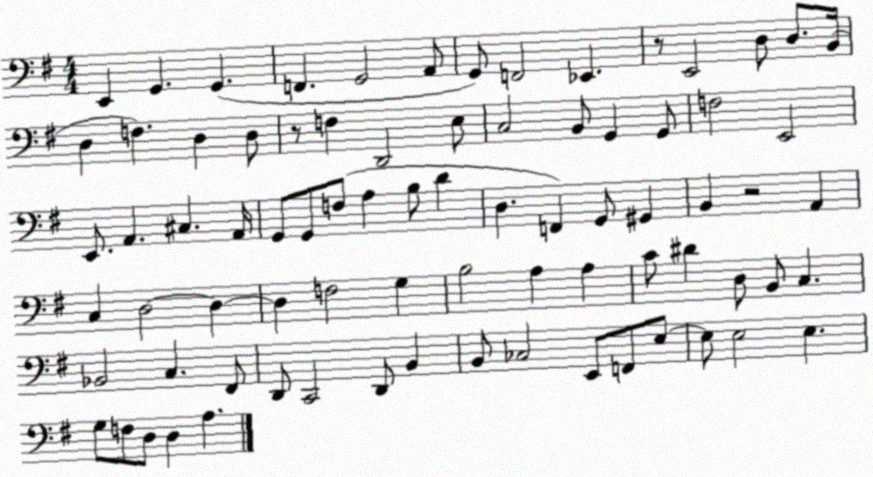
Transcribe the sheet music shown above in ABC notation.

X:1
T:
M:4/4
L:1/8
K:G clef=bass
E,,2 G,,3 (G,,3 | =F,,3 G,,4 A,, | G,,) =F,,4 _E,,3 | z E,,4 D, D,3/2 (B,,/2 |
D,2 =F,3) D,2 D, | z =F,2 D,,4 E, | C,4 B,, G,,2 G,, | =F,4 E,,4 |
E,,3/2 A,,3 ^C,3 A,,/2 | G,, G,, (=F, A,2 B, D2 | D,3 =F,,2) G,, ^G,,2 | B,,2 z4 A,,2 |
C,2 D,4- D,2- | D,2 =F,4 G,2 | B,4 A,2 A,2 | C ^D2 =D, B,, C,3 |
_B,,4 C,3 F,, | D,, C,,4 D,, B,,2 | B,, _C,4 E,, =F,, E,- | E, E,4 E,3 |
G, =F, D, D,2 A,3 |]